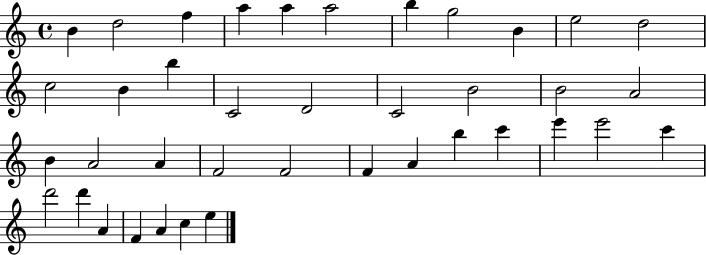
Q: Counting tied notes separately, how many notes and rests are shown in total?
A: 39